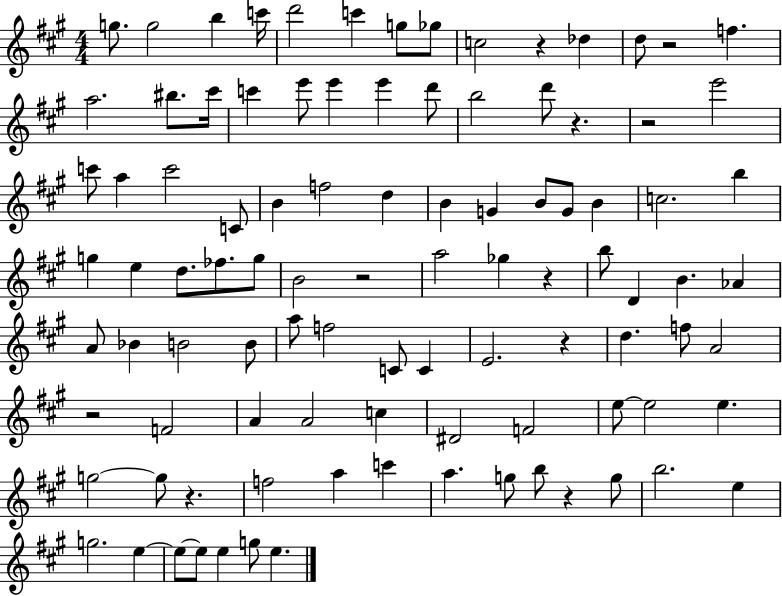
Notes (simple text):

G5/e. G5/h B5/q C6/s D6/h C6/q G5/e Gb5/e C5/h R/q Db5/q D5/e R/h F5/q. A5/h. B#5/e. C#6/s C6/q E6/e E6/q E6/q D6/e B5/h D6/e R/q. R/h E6/h C6/e A5/q C6/h C4/e B4/q F5/h D5/q B4/q G4/q B4/e G4/e B4/q C5/h. B5/q G5/q E5/q D5/e. Fb5/e. G5/e B4/h R/h A5/h Gb5/q R/q B5/e D4/q B4/q. Ab4/q A4/e Bb4/q B4/h B4/e A5/e F5/h C4/e C4/q E4/h. R/q D5/q. F5/e A4/h R/h F4/h A4/q A4/h C5/q D#4/h F4/h E5/e E5/h E5/q. G5/h G5/e R/q. F5/h A5/q C6/q A5/q. G5/e B5/e R/q G5/e B5/h. E5/q G5/h. E5/q E5/e E5/e E5/q G5/e E5/q.